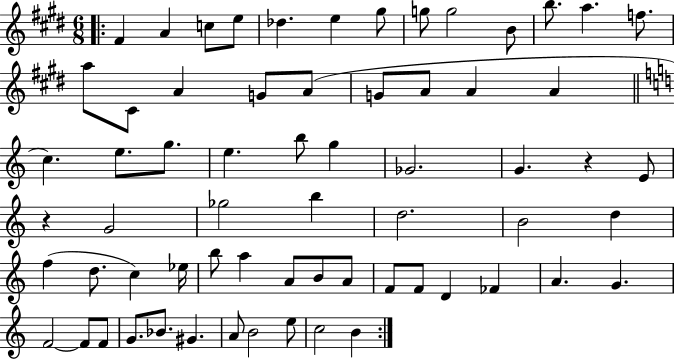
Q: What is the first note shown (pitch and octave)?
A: F#4